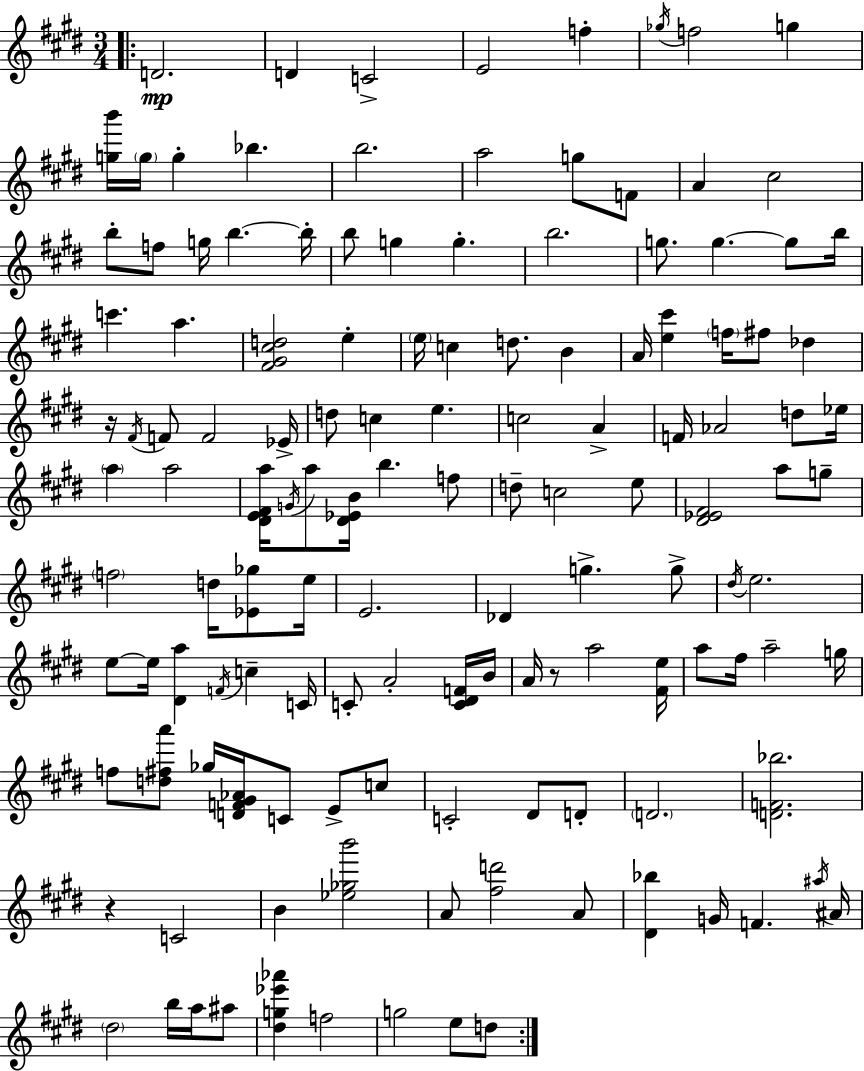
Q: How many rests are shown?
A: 3